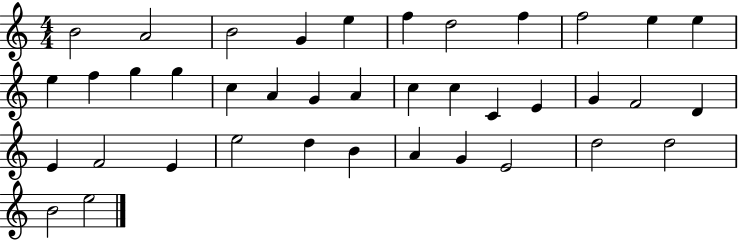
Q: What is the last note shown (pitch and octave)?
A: E5